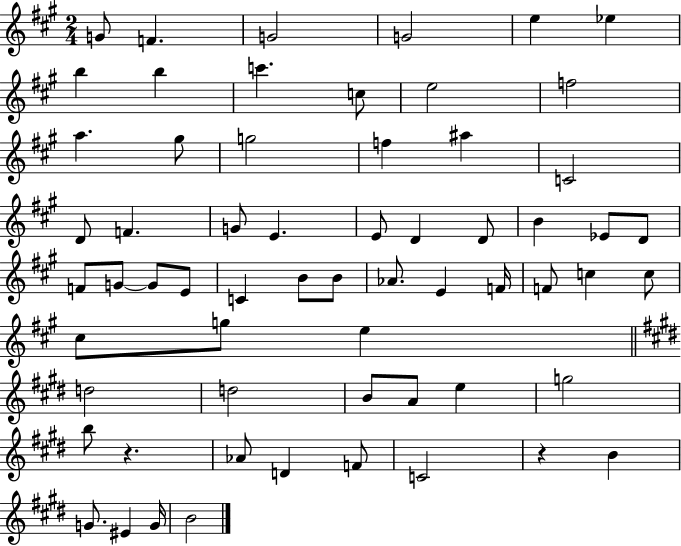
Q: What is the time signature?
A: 2/4